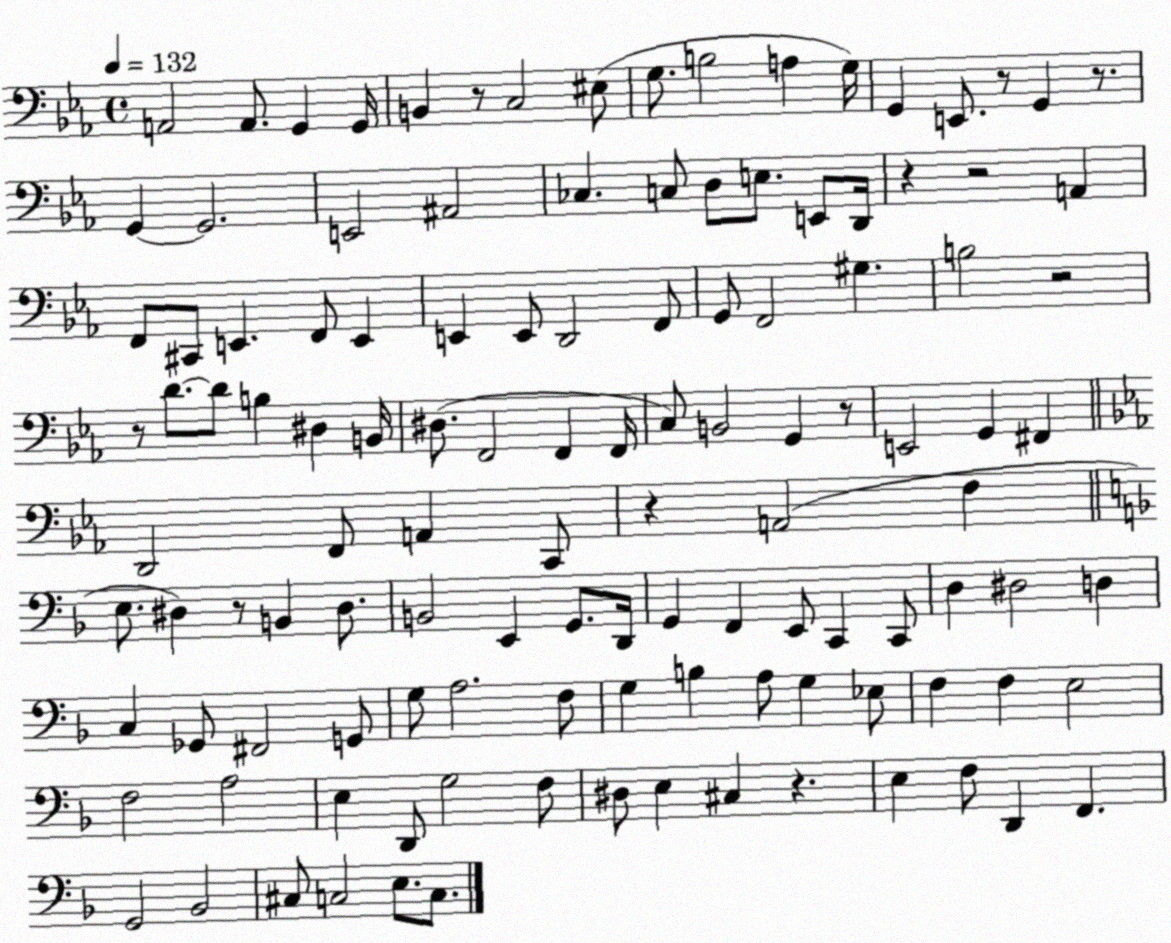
X:1
T:
M:C
L:1/8
Q:1/4=132
K:Eb clef=bass
=A,,4 =A,,3/2 G,,2 G,,/2 | =B,,2 z C,4 (^E, | G,3/2 =B,4 =A,2 G,/2) | G,,2 =E,,3/2 z G,,2 z3/2 |
G,,2- G,,6 | =E,,4 ^A,,4 | _C,3 =C, D, =E,3/2 =E,, D,,/2 | z2 z4 =A,,2 |
F,, ^C,, =E,,3 F,, =E,,2 | =E,,2 =E,, D,,4 F,, | G,, F,,4 ^G,3 | =B,4 z4 |
z D3/2- D =B,2 ^D,2 =B,,/2 | (^D,3/2 F,,4 F,,2 F,,/2 | C,) =B,,4 G,,2 z | =E,,4 G,,2 ^F,,2 ||
K:Eb clef=bass
D,,4 F,, =A,,2 C,, | z2 (=A,,4 F,2 ||
K:Dm clef=bass
E,3/2 ^D,2) z =B,,2 ^D,3/2 | =B,,4 E,,2 G,,3/2 D,,/2 | G,,2 F,,2 E,, C,,2 C,, | D,2 ^D,4 =D,2 |
C,2 _G,, ^F,,4 =G,, | G, A,6 F, | G,2 =B,2 A, G,2 _E, | F,2 F,2 E,4 |
F,4 A,4 | E,2 D,, G,4 F, | ^D, E,2 ^C,2 z3 | E,2 F, D,,2 F,,3 |
G,,4 B,,4 | ^C, =C,4 E,3/2 =C,3/2 |]